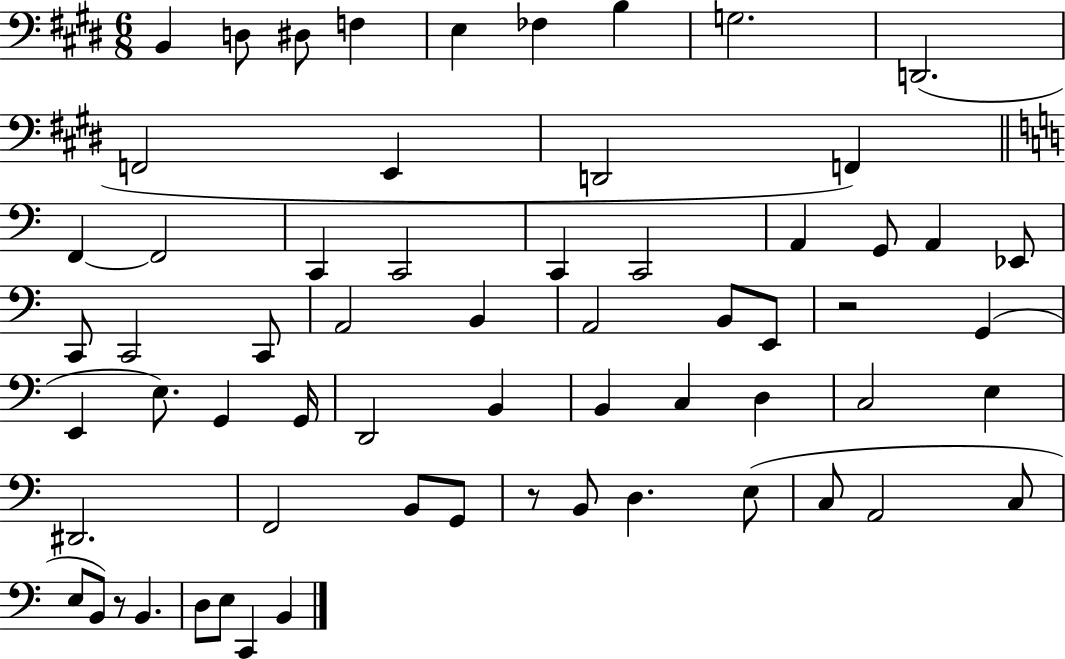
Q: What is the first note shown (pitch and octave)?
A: B2